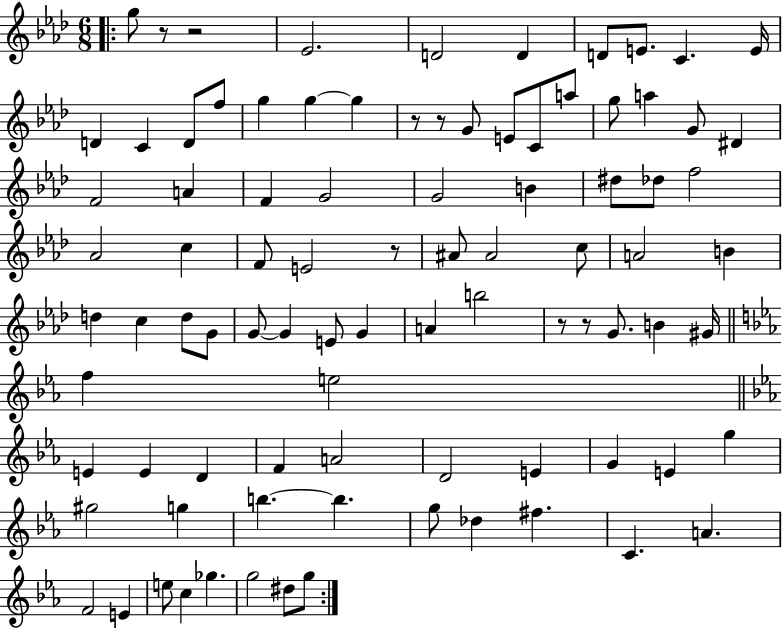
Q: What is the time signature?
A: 6/8